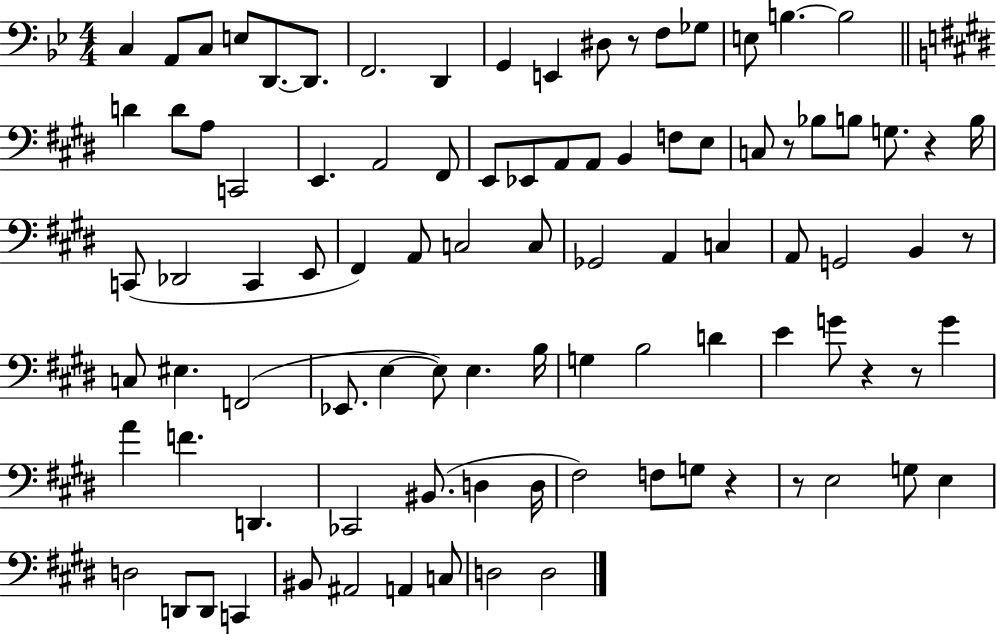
{
  \clef bass
  \numericTimeSignature
  \time 4/4
  \key bes \major
  c4 a,8 c8 e8 d,8.~ d,8. | f,2. d,4 | g,4 e,4 dis8 r8 f8 ges8 | e8 b4.~ b2 | \break \bar "||" \break \key e \major d'4 d'8 a8 c,2 | e,4. a,2 fis,8 | e,8 ees,8 a,8 a,8 b,4 f8 e8 | c8 r8 bes8 b8 g8. r4 b16 | \break c,8( des,2 c,4 e,8 | fis,4) a,8 c2 c8 | ges,2 a,4 c4 | a,8 g,2 b,4 r8 | \break c8 eis4. f,2( | ees,8. e4~ e8) e4. b16 | g4 b2 d'4 | e'4 g'8 r4 r8 g'4 | \break a'4 f'4. d,4. | ces,2 bis,8.( d4 d16 | fis2) f8 g8 r4 | r8 e2 g8 e4 | \break d2 d,8 d,8 c,4 | bis,8 ais,2 a,4 c8 | d2 d2 | \bar "|."
}